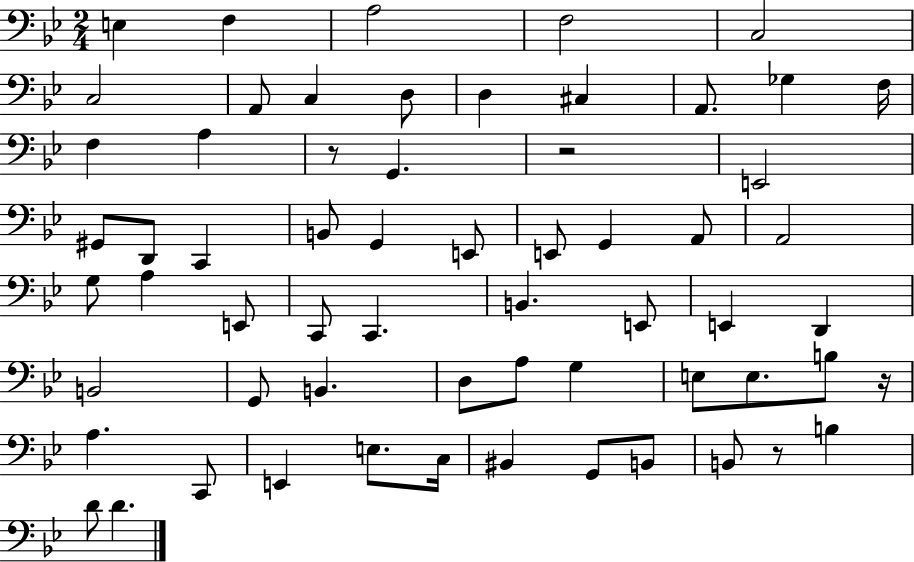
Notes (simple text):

E3/q F3/q A3/h F3/h C3/h C3/h A2/e C3/q D3/e D3/q C#3/q A2/e. Gb3/q F3/s F3/q A3/q R/e G2/q. R/h E2/h G#2/e D2/e C2/q B2/e G2/q E2/e E2/e G2/q A2/e A2/h G3/e A3/q E2/e C2/e C2/q. B2/q. E2/e E2/q D2/q B2/h G2/e B2/q. D3/e A3/e G3/q E3/e E3/e. B3/e R/s A3/q. C2/e E2/q E3/e. C3/s B#2/q G2/e B2/e B2/e R/e B3/q D4/e D4/q.